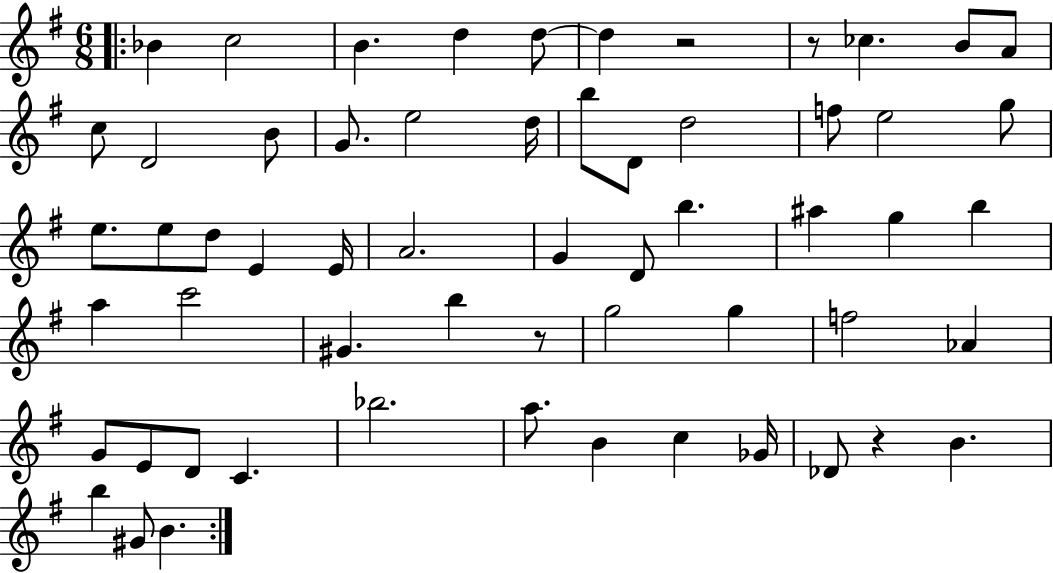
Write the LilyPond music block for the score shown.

{
  \clef treble
  \numericTimeSignature
  \time 6/8
  \key g \major
  \repeat volta 2 { \bar ".|:" bes'4 c''2 | b'4. d''4 d''8~ | d''4 r2 | r8 ces''4. b'8 a'8 | \break c''8 d'2 b'8 | g'8. e''2 d''16 | b''8 d'8 d''2 | f''8 e''2 g''8 | \break e''8. e''8 d''8 e'4 e'16 | a'2. | g'4 d'8 b''4. | ais''4 g''4 b''4 | \break a''4 c'''2 | gis'4. b''4 r8 | g''2 g''4 | f''2 aes'4 | \break g'8 e'8 d'8 c'4. | bes''2. | a''8. b'4 c''4 ges'16 | des'8 r4 b'4. | \break b''4 gis'8 b'4. | }
}